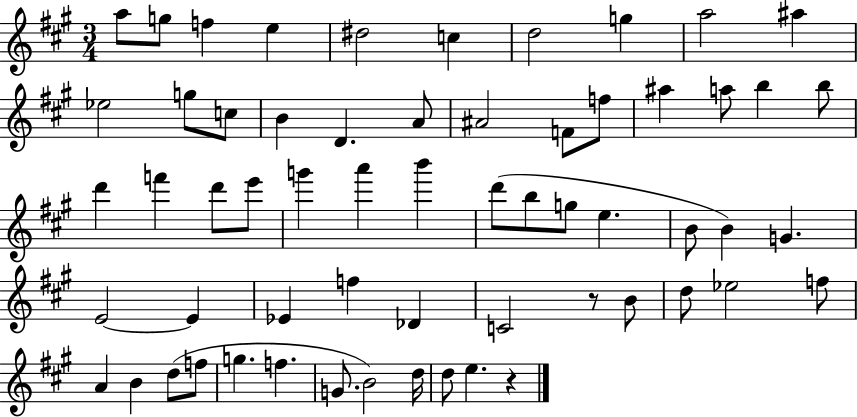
A5/e G5/e F5/q E5/q D#5/h C5/q D5/h G5/q A5/h A#5/q Eb5/h G5/e C5/e B4/q D4/q. A4/e A#4/h F4/e F5/e A#5/q A5/e B5/q B5/e D6/q F6/q D6/e E6/e G6/q A6/q B6/q D6/e B5/e G5/e E5/q. B4/e B4/q G4/q. E4/h E4/q Eb4/q F5/q Db4/q C4/h R/e B4/e D5/e Eb5/h F5/e A4/q B4/q D5/e F5/e G5/q. F5/q. G4/e. B4/h D5/s D5/e E5/q. R/q